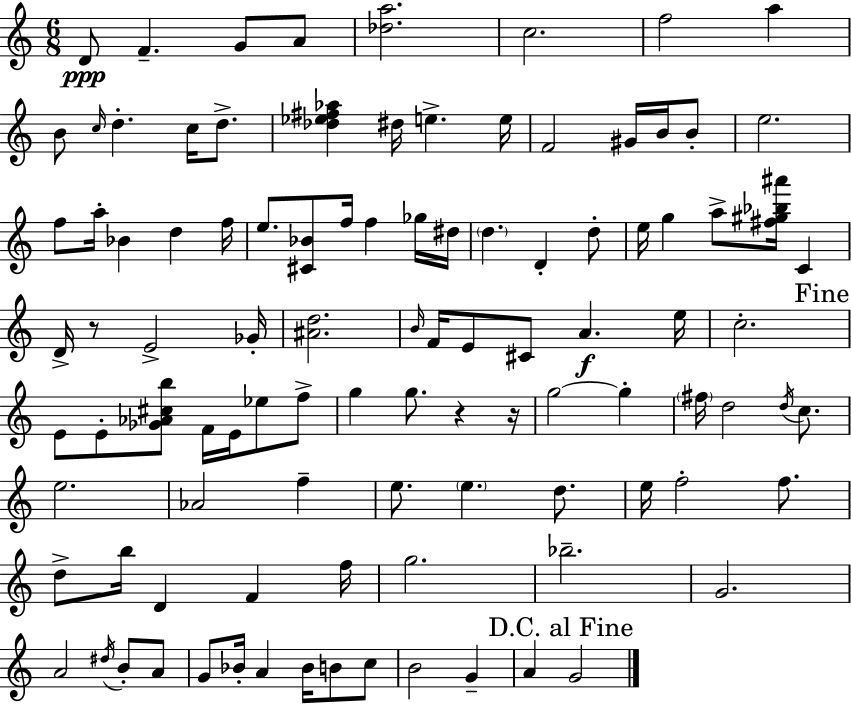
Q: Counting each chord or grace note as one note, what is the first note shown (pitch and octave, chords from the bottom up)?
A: D4